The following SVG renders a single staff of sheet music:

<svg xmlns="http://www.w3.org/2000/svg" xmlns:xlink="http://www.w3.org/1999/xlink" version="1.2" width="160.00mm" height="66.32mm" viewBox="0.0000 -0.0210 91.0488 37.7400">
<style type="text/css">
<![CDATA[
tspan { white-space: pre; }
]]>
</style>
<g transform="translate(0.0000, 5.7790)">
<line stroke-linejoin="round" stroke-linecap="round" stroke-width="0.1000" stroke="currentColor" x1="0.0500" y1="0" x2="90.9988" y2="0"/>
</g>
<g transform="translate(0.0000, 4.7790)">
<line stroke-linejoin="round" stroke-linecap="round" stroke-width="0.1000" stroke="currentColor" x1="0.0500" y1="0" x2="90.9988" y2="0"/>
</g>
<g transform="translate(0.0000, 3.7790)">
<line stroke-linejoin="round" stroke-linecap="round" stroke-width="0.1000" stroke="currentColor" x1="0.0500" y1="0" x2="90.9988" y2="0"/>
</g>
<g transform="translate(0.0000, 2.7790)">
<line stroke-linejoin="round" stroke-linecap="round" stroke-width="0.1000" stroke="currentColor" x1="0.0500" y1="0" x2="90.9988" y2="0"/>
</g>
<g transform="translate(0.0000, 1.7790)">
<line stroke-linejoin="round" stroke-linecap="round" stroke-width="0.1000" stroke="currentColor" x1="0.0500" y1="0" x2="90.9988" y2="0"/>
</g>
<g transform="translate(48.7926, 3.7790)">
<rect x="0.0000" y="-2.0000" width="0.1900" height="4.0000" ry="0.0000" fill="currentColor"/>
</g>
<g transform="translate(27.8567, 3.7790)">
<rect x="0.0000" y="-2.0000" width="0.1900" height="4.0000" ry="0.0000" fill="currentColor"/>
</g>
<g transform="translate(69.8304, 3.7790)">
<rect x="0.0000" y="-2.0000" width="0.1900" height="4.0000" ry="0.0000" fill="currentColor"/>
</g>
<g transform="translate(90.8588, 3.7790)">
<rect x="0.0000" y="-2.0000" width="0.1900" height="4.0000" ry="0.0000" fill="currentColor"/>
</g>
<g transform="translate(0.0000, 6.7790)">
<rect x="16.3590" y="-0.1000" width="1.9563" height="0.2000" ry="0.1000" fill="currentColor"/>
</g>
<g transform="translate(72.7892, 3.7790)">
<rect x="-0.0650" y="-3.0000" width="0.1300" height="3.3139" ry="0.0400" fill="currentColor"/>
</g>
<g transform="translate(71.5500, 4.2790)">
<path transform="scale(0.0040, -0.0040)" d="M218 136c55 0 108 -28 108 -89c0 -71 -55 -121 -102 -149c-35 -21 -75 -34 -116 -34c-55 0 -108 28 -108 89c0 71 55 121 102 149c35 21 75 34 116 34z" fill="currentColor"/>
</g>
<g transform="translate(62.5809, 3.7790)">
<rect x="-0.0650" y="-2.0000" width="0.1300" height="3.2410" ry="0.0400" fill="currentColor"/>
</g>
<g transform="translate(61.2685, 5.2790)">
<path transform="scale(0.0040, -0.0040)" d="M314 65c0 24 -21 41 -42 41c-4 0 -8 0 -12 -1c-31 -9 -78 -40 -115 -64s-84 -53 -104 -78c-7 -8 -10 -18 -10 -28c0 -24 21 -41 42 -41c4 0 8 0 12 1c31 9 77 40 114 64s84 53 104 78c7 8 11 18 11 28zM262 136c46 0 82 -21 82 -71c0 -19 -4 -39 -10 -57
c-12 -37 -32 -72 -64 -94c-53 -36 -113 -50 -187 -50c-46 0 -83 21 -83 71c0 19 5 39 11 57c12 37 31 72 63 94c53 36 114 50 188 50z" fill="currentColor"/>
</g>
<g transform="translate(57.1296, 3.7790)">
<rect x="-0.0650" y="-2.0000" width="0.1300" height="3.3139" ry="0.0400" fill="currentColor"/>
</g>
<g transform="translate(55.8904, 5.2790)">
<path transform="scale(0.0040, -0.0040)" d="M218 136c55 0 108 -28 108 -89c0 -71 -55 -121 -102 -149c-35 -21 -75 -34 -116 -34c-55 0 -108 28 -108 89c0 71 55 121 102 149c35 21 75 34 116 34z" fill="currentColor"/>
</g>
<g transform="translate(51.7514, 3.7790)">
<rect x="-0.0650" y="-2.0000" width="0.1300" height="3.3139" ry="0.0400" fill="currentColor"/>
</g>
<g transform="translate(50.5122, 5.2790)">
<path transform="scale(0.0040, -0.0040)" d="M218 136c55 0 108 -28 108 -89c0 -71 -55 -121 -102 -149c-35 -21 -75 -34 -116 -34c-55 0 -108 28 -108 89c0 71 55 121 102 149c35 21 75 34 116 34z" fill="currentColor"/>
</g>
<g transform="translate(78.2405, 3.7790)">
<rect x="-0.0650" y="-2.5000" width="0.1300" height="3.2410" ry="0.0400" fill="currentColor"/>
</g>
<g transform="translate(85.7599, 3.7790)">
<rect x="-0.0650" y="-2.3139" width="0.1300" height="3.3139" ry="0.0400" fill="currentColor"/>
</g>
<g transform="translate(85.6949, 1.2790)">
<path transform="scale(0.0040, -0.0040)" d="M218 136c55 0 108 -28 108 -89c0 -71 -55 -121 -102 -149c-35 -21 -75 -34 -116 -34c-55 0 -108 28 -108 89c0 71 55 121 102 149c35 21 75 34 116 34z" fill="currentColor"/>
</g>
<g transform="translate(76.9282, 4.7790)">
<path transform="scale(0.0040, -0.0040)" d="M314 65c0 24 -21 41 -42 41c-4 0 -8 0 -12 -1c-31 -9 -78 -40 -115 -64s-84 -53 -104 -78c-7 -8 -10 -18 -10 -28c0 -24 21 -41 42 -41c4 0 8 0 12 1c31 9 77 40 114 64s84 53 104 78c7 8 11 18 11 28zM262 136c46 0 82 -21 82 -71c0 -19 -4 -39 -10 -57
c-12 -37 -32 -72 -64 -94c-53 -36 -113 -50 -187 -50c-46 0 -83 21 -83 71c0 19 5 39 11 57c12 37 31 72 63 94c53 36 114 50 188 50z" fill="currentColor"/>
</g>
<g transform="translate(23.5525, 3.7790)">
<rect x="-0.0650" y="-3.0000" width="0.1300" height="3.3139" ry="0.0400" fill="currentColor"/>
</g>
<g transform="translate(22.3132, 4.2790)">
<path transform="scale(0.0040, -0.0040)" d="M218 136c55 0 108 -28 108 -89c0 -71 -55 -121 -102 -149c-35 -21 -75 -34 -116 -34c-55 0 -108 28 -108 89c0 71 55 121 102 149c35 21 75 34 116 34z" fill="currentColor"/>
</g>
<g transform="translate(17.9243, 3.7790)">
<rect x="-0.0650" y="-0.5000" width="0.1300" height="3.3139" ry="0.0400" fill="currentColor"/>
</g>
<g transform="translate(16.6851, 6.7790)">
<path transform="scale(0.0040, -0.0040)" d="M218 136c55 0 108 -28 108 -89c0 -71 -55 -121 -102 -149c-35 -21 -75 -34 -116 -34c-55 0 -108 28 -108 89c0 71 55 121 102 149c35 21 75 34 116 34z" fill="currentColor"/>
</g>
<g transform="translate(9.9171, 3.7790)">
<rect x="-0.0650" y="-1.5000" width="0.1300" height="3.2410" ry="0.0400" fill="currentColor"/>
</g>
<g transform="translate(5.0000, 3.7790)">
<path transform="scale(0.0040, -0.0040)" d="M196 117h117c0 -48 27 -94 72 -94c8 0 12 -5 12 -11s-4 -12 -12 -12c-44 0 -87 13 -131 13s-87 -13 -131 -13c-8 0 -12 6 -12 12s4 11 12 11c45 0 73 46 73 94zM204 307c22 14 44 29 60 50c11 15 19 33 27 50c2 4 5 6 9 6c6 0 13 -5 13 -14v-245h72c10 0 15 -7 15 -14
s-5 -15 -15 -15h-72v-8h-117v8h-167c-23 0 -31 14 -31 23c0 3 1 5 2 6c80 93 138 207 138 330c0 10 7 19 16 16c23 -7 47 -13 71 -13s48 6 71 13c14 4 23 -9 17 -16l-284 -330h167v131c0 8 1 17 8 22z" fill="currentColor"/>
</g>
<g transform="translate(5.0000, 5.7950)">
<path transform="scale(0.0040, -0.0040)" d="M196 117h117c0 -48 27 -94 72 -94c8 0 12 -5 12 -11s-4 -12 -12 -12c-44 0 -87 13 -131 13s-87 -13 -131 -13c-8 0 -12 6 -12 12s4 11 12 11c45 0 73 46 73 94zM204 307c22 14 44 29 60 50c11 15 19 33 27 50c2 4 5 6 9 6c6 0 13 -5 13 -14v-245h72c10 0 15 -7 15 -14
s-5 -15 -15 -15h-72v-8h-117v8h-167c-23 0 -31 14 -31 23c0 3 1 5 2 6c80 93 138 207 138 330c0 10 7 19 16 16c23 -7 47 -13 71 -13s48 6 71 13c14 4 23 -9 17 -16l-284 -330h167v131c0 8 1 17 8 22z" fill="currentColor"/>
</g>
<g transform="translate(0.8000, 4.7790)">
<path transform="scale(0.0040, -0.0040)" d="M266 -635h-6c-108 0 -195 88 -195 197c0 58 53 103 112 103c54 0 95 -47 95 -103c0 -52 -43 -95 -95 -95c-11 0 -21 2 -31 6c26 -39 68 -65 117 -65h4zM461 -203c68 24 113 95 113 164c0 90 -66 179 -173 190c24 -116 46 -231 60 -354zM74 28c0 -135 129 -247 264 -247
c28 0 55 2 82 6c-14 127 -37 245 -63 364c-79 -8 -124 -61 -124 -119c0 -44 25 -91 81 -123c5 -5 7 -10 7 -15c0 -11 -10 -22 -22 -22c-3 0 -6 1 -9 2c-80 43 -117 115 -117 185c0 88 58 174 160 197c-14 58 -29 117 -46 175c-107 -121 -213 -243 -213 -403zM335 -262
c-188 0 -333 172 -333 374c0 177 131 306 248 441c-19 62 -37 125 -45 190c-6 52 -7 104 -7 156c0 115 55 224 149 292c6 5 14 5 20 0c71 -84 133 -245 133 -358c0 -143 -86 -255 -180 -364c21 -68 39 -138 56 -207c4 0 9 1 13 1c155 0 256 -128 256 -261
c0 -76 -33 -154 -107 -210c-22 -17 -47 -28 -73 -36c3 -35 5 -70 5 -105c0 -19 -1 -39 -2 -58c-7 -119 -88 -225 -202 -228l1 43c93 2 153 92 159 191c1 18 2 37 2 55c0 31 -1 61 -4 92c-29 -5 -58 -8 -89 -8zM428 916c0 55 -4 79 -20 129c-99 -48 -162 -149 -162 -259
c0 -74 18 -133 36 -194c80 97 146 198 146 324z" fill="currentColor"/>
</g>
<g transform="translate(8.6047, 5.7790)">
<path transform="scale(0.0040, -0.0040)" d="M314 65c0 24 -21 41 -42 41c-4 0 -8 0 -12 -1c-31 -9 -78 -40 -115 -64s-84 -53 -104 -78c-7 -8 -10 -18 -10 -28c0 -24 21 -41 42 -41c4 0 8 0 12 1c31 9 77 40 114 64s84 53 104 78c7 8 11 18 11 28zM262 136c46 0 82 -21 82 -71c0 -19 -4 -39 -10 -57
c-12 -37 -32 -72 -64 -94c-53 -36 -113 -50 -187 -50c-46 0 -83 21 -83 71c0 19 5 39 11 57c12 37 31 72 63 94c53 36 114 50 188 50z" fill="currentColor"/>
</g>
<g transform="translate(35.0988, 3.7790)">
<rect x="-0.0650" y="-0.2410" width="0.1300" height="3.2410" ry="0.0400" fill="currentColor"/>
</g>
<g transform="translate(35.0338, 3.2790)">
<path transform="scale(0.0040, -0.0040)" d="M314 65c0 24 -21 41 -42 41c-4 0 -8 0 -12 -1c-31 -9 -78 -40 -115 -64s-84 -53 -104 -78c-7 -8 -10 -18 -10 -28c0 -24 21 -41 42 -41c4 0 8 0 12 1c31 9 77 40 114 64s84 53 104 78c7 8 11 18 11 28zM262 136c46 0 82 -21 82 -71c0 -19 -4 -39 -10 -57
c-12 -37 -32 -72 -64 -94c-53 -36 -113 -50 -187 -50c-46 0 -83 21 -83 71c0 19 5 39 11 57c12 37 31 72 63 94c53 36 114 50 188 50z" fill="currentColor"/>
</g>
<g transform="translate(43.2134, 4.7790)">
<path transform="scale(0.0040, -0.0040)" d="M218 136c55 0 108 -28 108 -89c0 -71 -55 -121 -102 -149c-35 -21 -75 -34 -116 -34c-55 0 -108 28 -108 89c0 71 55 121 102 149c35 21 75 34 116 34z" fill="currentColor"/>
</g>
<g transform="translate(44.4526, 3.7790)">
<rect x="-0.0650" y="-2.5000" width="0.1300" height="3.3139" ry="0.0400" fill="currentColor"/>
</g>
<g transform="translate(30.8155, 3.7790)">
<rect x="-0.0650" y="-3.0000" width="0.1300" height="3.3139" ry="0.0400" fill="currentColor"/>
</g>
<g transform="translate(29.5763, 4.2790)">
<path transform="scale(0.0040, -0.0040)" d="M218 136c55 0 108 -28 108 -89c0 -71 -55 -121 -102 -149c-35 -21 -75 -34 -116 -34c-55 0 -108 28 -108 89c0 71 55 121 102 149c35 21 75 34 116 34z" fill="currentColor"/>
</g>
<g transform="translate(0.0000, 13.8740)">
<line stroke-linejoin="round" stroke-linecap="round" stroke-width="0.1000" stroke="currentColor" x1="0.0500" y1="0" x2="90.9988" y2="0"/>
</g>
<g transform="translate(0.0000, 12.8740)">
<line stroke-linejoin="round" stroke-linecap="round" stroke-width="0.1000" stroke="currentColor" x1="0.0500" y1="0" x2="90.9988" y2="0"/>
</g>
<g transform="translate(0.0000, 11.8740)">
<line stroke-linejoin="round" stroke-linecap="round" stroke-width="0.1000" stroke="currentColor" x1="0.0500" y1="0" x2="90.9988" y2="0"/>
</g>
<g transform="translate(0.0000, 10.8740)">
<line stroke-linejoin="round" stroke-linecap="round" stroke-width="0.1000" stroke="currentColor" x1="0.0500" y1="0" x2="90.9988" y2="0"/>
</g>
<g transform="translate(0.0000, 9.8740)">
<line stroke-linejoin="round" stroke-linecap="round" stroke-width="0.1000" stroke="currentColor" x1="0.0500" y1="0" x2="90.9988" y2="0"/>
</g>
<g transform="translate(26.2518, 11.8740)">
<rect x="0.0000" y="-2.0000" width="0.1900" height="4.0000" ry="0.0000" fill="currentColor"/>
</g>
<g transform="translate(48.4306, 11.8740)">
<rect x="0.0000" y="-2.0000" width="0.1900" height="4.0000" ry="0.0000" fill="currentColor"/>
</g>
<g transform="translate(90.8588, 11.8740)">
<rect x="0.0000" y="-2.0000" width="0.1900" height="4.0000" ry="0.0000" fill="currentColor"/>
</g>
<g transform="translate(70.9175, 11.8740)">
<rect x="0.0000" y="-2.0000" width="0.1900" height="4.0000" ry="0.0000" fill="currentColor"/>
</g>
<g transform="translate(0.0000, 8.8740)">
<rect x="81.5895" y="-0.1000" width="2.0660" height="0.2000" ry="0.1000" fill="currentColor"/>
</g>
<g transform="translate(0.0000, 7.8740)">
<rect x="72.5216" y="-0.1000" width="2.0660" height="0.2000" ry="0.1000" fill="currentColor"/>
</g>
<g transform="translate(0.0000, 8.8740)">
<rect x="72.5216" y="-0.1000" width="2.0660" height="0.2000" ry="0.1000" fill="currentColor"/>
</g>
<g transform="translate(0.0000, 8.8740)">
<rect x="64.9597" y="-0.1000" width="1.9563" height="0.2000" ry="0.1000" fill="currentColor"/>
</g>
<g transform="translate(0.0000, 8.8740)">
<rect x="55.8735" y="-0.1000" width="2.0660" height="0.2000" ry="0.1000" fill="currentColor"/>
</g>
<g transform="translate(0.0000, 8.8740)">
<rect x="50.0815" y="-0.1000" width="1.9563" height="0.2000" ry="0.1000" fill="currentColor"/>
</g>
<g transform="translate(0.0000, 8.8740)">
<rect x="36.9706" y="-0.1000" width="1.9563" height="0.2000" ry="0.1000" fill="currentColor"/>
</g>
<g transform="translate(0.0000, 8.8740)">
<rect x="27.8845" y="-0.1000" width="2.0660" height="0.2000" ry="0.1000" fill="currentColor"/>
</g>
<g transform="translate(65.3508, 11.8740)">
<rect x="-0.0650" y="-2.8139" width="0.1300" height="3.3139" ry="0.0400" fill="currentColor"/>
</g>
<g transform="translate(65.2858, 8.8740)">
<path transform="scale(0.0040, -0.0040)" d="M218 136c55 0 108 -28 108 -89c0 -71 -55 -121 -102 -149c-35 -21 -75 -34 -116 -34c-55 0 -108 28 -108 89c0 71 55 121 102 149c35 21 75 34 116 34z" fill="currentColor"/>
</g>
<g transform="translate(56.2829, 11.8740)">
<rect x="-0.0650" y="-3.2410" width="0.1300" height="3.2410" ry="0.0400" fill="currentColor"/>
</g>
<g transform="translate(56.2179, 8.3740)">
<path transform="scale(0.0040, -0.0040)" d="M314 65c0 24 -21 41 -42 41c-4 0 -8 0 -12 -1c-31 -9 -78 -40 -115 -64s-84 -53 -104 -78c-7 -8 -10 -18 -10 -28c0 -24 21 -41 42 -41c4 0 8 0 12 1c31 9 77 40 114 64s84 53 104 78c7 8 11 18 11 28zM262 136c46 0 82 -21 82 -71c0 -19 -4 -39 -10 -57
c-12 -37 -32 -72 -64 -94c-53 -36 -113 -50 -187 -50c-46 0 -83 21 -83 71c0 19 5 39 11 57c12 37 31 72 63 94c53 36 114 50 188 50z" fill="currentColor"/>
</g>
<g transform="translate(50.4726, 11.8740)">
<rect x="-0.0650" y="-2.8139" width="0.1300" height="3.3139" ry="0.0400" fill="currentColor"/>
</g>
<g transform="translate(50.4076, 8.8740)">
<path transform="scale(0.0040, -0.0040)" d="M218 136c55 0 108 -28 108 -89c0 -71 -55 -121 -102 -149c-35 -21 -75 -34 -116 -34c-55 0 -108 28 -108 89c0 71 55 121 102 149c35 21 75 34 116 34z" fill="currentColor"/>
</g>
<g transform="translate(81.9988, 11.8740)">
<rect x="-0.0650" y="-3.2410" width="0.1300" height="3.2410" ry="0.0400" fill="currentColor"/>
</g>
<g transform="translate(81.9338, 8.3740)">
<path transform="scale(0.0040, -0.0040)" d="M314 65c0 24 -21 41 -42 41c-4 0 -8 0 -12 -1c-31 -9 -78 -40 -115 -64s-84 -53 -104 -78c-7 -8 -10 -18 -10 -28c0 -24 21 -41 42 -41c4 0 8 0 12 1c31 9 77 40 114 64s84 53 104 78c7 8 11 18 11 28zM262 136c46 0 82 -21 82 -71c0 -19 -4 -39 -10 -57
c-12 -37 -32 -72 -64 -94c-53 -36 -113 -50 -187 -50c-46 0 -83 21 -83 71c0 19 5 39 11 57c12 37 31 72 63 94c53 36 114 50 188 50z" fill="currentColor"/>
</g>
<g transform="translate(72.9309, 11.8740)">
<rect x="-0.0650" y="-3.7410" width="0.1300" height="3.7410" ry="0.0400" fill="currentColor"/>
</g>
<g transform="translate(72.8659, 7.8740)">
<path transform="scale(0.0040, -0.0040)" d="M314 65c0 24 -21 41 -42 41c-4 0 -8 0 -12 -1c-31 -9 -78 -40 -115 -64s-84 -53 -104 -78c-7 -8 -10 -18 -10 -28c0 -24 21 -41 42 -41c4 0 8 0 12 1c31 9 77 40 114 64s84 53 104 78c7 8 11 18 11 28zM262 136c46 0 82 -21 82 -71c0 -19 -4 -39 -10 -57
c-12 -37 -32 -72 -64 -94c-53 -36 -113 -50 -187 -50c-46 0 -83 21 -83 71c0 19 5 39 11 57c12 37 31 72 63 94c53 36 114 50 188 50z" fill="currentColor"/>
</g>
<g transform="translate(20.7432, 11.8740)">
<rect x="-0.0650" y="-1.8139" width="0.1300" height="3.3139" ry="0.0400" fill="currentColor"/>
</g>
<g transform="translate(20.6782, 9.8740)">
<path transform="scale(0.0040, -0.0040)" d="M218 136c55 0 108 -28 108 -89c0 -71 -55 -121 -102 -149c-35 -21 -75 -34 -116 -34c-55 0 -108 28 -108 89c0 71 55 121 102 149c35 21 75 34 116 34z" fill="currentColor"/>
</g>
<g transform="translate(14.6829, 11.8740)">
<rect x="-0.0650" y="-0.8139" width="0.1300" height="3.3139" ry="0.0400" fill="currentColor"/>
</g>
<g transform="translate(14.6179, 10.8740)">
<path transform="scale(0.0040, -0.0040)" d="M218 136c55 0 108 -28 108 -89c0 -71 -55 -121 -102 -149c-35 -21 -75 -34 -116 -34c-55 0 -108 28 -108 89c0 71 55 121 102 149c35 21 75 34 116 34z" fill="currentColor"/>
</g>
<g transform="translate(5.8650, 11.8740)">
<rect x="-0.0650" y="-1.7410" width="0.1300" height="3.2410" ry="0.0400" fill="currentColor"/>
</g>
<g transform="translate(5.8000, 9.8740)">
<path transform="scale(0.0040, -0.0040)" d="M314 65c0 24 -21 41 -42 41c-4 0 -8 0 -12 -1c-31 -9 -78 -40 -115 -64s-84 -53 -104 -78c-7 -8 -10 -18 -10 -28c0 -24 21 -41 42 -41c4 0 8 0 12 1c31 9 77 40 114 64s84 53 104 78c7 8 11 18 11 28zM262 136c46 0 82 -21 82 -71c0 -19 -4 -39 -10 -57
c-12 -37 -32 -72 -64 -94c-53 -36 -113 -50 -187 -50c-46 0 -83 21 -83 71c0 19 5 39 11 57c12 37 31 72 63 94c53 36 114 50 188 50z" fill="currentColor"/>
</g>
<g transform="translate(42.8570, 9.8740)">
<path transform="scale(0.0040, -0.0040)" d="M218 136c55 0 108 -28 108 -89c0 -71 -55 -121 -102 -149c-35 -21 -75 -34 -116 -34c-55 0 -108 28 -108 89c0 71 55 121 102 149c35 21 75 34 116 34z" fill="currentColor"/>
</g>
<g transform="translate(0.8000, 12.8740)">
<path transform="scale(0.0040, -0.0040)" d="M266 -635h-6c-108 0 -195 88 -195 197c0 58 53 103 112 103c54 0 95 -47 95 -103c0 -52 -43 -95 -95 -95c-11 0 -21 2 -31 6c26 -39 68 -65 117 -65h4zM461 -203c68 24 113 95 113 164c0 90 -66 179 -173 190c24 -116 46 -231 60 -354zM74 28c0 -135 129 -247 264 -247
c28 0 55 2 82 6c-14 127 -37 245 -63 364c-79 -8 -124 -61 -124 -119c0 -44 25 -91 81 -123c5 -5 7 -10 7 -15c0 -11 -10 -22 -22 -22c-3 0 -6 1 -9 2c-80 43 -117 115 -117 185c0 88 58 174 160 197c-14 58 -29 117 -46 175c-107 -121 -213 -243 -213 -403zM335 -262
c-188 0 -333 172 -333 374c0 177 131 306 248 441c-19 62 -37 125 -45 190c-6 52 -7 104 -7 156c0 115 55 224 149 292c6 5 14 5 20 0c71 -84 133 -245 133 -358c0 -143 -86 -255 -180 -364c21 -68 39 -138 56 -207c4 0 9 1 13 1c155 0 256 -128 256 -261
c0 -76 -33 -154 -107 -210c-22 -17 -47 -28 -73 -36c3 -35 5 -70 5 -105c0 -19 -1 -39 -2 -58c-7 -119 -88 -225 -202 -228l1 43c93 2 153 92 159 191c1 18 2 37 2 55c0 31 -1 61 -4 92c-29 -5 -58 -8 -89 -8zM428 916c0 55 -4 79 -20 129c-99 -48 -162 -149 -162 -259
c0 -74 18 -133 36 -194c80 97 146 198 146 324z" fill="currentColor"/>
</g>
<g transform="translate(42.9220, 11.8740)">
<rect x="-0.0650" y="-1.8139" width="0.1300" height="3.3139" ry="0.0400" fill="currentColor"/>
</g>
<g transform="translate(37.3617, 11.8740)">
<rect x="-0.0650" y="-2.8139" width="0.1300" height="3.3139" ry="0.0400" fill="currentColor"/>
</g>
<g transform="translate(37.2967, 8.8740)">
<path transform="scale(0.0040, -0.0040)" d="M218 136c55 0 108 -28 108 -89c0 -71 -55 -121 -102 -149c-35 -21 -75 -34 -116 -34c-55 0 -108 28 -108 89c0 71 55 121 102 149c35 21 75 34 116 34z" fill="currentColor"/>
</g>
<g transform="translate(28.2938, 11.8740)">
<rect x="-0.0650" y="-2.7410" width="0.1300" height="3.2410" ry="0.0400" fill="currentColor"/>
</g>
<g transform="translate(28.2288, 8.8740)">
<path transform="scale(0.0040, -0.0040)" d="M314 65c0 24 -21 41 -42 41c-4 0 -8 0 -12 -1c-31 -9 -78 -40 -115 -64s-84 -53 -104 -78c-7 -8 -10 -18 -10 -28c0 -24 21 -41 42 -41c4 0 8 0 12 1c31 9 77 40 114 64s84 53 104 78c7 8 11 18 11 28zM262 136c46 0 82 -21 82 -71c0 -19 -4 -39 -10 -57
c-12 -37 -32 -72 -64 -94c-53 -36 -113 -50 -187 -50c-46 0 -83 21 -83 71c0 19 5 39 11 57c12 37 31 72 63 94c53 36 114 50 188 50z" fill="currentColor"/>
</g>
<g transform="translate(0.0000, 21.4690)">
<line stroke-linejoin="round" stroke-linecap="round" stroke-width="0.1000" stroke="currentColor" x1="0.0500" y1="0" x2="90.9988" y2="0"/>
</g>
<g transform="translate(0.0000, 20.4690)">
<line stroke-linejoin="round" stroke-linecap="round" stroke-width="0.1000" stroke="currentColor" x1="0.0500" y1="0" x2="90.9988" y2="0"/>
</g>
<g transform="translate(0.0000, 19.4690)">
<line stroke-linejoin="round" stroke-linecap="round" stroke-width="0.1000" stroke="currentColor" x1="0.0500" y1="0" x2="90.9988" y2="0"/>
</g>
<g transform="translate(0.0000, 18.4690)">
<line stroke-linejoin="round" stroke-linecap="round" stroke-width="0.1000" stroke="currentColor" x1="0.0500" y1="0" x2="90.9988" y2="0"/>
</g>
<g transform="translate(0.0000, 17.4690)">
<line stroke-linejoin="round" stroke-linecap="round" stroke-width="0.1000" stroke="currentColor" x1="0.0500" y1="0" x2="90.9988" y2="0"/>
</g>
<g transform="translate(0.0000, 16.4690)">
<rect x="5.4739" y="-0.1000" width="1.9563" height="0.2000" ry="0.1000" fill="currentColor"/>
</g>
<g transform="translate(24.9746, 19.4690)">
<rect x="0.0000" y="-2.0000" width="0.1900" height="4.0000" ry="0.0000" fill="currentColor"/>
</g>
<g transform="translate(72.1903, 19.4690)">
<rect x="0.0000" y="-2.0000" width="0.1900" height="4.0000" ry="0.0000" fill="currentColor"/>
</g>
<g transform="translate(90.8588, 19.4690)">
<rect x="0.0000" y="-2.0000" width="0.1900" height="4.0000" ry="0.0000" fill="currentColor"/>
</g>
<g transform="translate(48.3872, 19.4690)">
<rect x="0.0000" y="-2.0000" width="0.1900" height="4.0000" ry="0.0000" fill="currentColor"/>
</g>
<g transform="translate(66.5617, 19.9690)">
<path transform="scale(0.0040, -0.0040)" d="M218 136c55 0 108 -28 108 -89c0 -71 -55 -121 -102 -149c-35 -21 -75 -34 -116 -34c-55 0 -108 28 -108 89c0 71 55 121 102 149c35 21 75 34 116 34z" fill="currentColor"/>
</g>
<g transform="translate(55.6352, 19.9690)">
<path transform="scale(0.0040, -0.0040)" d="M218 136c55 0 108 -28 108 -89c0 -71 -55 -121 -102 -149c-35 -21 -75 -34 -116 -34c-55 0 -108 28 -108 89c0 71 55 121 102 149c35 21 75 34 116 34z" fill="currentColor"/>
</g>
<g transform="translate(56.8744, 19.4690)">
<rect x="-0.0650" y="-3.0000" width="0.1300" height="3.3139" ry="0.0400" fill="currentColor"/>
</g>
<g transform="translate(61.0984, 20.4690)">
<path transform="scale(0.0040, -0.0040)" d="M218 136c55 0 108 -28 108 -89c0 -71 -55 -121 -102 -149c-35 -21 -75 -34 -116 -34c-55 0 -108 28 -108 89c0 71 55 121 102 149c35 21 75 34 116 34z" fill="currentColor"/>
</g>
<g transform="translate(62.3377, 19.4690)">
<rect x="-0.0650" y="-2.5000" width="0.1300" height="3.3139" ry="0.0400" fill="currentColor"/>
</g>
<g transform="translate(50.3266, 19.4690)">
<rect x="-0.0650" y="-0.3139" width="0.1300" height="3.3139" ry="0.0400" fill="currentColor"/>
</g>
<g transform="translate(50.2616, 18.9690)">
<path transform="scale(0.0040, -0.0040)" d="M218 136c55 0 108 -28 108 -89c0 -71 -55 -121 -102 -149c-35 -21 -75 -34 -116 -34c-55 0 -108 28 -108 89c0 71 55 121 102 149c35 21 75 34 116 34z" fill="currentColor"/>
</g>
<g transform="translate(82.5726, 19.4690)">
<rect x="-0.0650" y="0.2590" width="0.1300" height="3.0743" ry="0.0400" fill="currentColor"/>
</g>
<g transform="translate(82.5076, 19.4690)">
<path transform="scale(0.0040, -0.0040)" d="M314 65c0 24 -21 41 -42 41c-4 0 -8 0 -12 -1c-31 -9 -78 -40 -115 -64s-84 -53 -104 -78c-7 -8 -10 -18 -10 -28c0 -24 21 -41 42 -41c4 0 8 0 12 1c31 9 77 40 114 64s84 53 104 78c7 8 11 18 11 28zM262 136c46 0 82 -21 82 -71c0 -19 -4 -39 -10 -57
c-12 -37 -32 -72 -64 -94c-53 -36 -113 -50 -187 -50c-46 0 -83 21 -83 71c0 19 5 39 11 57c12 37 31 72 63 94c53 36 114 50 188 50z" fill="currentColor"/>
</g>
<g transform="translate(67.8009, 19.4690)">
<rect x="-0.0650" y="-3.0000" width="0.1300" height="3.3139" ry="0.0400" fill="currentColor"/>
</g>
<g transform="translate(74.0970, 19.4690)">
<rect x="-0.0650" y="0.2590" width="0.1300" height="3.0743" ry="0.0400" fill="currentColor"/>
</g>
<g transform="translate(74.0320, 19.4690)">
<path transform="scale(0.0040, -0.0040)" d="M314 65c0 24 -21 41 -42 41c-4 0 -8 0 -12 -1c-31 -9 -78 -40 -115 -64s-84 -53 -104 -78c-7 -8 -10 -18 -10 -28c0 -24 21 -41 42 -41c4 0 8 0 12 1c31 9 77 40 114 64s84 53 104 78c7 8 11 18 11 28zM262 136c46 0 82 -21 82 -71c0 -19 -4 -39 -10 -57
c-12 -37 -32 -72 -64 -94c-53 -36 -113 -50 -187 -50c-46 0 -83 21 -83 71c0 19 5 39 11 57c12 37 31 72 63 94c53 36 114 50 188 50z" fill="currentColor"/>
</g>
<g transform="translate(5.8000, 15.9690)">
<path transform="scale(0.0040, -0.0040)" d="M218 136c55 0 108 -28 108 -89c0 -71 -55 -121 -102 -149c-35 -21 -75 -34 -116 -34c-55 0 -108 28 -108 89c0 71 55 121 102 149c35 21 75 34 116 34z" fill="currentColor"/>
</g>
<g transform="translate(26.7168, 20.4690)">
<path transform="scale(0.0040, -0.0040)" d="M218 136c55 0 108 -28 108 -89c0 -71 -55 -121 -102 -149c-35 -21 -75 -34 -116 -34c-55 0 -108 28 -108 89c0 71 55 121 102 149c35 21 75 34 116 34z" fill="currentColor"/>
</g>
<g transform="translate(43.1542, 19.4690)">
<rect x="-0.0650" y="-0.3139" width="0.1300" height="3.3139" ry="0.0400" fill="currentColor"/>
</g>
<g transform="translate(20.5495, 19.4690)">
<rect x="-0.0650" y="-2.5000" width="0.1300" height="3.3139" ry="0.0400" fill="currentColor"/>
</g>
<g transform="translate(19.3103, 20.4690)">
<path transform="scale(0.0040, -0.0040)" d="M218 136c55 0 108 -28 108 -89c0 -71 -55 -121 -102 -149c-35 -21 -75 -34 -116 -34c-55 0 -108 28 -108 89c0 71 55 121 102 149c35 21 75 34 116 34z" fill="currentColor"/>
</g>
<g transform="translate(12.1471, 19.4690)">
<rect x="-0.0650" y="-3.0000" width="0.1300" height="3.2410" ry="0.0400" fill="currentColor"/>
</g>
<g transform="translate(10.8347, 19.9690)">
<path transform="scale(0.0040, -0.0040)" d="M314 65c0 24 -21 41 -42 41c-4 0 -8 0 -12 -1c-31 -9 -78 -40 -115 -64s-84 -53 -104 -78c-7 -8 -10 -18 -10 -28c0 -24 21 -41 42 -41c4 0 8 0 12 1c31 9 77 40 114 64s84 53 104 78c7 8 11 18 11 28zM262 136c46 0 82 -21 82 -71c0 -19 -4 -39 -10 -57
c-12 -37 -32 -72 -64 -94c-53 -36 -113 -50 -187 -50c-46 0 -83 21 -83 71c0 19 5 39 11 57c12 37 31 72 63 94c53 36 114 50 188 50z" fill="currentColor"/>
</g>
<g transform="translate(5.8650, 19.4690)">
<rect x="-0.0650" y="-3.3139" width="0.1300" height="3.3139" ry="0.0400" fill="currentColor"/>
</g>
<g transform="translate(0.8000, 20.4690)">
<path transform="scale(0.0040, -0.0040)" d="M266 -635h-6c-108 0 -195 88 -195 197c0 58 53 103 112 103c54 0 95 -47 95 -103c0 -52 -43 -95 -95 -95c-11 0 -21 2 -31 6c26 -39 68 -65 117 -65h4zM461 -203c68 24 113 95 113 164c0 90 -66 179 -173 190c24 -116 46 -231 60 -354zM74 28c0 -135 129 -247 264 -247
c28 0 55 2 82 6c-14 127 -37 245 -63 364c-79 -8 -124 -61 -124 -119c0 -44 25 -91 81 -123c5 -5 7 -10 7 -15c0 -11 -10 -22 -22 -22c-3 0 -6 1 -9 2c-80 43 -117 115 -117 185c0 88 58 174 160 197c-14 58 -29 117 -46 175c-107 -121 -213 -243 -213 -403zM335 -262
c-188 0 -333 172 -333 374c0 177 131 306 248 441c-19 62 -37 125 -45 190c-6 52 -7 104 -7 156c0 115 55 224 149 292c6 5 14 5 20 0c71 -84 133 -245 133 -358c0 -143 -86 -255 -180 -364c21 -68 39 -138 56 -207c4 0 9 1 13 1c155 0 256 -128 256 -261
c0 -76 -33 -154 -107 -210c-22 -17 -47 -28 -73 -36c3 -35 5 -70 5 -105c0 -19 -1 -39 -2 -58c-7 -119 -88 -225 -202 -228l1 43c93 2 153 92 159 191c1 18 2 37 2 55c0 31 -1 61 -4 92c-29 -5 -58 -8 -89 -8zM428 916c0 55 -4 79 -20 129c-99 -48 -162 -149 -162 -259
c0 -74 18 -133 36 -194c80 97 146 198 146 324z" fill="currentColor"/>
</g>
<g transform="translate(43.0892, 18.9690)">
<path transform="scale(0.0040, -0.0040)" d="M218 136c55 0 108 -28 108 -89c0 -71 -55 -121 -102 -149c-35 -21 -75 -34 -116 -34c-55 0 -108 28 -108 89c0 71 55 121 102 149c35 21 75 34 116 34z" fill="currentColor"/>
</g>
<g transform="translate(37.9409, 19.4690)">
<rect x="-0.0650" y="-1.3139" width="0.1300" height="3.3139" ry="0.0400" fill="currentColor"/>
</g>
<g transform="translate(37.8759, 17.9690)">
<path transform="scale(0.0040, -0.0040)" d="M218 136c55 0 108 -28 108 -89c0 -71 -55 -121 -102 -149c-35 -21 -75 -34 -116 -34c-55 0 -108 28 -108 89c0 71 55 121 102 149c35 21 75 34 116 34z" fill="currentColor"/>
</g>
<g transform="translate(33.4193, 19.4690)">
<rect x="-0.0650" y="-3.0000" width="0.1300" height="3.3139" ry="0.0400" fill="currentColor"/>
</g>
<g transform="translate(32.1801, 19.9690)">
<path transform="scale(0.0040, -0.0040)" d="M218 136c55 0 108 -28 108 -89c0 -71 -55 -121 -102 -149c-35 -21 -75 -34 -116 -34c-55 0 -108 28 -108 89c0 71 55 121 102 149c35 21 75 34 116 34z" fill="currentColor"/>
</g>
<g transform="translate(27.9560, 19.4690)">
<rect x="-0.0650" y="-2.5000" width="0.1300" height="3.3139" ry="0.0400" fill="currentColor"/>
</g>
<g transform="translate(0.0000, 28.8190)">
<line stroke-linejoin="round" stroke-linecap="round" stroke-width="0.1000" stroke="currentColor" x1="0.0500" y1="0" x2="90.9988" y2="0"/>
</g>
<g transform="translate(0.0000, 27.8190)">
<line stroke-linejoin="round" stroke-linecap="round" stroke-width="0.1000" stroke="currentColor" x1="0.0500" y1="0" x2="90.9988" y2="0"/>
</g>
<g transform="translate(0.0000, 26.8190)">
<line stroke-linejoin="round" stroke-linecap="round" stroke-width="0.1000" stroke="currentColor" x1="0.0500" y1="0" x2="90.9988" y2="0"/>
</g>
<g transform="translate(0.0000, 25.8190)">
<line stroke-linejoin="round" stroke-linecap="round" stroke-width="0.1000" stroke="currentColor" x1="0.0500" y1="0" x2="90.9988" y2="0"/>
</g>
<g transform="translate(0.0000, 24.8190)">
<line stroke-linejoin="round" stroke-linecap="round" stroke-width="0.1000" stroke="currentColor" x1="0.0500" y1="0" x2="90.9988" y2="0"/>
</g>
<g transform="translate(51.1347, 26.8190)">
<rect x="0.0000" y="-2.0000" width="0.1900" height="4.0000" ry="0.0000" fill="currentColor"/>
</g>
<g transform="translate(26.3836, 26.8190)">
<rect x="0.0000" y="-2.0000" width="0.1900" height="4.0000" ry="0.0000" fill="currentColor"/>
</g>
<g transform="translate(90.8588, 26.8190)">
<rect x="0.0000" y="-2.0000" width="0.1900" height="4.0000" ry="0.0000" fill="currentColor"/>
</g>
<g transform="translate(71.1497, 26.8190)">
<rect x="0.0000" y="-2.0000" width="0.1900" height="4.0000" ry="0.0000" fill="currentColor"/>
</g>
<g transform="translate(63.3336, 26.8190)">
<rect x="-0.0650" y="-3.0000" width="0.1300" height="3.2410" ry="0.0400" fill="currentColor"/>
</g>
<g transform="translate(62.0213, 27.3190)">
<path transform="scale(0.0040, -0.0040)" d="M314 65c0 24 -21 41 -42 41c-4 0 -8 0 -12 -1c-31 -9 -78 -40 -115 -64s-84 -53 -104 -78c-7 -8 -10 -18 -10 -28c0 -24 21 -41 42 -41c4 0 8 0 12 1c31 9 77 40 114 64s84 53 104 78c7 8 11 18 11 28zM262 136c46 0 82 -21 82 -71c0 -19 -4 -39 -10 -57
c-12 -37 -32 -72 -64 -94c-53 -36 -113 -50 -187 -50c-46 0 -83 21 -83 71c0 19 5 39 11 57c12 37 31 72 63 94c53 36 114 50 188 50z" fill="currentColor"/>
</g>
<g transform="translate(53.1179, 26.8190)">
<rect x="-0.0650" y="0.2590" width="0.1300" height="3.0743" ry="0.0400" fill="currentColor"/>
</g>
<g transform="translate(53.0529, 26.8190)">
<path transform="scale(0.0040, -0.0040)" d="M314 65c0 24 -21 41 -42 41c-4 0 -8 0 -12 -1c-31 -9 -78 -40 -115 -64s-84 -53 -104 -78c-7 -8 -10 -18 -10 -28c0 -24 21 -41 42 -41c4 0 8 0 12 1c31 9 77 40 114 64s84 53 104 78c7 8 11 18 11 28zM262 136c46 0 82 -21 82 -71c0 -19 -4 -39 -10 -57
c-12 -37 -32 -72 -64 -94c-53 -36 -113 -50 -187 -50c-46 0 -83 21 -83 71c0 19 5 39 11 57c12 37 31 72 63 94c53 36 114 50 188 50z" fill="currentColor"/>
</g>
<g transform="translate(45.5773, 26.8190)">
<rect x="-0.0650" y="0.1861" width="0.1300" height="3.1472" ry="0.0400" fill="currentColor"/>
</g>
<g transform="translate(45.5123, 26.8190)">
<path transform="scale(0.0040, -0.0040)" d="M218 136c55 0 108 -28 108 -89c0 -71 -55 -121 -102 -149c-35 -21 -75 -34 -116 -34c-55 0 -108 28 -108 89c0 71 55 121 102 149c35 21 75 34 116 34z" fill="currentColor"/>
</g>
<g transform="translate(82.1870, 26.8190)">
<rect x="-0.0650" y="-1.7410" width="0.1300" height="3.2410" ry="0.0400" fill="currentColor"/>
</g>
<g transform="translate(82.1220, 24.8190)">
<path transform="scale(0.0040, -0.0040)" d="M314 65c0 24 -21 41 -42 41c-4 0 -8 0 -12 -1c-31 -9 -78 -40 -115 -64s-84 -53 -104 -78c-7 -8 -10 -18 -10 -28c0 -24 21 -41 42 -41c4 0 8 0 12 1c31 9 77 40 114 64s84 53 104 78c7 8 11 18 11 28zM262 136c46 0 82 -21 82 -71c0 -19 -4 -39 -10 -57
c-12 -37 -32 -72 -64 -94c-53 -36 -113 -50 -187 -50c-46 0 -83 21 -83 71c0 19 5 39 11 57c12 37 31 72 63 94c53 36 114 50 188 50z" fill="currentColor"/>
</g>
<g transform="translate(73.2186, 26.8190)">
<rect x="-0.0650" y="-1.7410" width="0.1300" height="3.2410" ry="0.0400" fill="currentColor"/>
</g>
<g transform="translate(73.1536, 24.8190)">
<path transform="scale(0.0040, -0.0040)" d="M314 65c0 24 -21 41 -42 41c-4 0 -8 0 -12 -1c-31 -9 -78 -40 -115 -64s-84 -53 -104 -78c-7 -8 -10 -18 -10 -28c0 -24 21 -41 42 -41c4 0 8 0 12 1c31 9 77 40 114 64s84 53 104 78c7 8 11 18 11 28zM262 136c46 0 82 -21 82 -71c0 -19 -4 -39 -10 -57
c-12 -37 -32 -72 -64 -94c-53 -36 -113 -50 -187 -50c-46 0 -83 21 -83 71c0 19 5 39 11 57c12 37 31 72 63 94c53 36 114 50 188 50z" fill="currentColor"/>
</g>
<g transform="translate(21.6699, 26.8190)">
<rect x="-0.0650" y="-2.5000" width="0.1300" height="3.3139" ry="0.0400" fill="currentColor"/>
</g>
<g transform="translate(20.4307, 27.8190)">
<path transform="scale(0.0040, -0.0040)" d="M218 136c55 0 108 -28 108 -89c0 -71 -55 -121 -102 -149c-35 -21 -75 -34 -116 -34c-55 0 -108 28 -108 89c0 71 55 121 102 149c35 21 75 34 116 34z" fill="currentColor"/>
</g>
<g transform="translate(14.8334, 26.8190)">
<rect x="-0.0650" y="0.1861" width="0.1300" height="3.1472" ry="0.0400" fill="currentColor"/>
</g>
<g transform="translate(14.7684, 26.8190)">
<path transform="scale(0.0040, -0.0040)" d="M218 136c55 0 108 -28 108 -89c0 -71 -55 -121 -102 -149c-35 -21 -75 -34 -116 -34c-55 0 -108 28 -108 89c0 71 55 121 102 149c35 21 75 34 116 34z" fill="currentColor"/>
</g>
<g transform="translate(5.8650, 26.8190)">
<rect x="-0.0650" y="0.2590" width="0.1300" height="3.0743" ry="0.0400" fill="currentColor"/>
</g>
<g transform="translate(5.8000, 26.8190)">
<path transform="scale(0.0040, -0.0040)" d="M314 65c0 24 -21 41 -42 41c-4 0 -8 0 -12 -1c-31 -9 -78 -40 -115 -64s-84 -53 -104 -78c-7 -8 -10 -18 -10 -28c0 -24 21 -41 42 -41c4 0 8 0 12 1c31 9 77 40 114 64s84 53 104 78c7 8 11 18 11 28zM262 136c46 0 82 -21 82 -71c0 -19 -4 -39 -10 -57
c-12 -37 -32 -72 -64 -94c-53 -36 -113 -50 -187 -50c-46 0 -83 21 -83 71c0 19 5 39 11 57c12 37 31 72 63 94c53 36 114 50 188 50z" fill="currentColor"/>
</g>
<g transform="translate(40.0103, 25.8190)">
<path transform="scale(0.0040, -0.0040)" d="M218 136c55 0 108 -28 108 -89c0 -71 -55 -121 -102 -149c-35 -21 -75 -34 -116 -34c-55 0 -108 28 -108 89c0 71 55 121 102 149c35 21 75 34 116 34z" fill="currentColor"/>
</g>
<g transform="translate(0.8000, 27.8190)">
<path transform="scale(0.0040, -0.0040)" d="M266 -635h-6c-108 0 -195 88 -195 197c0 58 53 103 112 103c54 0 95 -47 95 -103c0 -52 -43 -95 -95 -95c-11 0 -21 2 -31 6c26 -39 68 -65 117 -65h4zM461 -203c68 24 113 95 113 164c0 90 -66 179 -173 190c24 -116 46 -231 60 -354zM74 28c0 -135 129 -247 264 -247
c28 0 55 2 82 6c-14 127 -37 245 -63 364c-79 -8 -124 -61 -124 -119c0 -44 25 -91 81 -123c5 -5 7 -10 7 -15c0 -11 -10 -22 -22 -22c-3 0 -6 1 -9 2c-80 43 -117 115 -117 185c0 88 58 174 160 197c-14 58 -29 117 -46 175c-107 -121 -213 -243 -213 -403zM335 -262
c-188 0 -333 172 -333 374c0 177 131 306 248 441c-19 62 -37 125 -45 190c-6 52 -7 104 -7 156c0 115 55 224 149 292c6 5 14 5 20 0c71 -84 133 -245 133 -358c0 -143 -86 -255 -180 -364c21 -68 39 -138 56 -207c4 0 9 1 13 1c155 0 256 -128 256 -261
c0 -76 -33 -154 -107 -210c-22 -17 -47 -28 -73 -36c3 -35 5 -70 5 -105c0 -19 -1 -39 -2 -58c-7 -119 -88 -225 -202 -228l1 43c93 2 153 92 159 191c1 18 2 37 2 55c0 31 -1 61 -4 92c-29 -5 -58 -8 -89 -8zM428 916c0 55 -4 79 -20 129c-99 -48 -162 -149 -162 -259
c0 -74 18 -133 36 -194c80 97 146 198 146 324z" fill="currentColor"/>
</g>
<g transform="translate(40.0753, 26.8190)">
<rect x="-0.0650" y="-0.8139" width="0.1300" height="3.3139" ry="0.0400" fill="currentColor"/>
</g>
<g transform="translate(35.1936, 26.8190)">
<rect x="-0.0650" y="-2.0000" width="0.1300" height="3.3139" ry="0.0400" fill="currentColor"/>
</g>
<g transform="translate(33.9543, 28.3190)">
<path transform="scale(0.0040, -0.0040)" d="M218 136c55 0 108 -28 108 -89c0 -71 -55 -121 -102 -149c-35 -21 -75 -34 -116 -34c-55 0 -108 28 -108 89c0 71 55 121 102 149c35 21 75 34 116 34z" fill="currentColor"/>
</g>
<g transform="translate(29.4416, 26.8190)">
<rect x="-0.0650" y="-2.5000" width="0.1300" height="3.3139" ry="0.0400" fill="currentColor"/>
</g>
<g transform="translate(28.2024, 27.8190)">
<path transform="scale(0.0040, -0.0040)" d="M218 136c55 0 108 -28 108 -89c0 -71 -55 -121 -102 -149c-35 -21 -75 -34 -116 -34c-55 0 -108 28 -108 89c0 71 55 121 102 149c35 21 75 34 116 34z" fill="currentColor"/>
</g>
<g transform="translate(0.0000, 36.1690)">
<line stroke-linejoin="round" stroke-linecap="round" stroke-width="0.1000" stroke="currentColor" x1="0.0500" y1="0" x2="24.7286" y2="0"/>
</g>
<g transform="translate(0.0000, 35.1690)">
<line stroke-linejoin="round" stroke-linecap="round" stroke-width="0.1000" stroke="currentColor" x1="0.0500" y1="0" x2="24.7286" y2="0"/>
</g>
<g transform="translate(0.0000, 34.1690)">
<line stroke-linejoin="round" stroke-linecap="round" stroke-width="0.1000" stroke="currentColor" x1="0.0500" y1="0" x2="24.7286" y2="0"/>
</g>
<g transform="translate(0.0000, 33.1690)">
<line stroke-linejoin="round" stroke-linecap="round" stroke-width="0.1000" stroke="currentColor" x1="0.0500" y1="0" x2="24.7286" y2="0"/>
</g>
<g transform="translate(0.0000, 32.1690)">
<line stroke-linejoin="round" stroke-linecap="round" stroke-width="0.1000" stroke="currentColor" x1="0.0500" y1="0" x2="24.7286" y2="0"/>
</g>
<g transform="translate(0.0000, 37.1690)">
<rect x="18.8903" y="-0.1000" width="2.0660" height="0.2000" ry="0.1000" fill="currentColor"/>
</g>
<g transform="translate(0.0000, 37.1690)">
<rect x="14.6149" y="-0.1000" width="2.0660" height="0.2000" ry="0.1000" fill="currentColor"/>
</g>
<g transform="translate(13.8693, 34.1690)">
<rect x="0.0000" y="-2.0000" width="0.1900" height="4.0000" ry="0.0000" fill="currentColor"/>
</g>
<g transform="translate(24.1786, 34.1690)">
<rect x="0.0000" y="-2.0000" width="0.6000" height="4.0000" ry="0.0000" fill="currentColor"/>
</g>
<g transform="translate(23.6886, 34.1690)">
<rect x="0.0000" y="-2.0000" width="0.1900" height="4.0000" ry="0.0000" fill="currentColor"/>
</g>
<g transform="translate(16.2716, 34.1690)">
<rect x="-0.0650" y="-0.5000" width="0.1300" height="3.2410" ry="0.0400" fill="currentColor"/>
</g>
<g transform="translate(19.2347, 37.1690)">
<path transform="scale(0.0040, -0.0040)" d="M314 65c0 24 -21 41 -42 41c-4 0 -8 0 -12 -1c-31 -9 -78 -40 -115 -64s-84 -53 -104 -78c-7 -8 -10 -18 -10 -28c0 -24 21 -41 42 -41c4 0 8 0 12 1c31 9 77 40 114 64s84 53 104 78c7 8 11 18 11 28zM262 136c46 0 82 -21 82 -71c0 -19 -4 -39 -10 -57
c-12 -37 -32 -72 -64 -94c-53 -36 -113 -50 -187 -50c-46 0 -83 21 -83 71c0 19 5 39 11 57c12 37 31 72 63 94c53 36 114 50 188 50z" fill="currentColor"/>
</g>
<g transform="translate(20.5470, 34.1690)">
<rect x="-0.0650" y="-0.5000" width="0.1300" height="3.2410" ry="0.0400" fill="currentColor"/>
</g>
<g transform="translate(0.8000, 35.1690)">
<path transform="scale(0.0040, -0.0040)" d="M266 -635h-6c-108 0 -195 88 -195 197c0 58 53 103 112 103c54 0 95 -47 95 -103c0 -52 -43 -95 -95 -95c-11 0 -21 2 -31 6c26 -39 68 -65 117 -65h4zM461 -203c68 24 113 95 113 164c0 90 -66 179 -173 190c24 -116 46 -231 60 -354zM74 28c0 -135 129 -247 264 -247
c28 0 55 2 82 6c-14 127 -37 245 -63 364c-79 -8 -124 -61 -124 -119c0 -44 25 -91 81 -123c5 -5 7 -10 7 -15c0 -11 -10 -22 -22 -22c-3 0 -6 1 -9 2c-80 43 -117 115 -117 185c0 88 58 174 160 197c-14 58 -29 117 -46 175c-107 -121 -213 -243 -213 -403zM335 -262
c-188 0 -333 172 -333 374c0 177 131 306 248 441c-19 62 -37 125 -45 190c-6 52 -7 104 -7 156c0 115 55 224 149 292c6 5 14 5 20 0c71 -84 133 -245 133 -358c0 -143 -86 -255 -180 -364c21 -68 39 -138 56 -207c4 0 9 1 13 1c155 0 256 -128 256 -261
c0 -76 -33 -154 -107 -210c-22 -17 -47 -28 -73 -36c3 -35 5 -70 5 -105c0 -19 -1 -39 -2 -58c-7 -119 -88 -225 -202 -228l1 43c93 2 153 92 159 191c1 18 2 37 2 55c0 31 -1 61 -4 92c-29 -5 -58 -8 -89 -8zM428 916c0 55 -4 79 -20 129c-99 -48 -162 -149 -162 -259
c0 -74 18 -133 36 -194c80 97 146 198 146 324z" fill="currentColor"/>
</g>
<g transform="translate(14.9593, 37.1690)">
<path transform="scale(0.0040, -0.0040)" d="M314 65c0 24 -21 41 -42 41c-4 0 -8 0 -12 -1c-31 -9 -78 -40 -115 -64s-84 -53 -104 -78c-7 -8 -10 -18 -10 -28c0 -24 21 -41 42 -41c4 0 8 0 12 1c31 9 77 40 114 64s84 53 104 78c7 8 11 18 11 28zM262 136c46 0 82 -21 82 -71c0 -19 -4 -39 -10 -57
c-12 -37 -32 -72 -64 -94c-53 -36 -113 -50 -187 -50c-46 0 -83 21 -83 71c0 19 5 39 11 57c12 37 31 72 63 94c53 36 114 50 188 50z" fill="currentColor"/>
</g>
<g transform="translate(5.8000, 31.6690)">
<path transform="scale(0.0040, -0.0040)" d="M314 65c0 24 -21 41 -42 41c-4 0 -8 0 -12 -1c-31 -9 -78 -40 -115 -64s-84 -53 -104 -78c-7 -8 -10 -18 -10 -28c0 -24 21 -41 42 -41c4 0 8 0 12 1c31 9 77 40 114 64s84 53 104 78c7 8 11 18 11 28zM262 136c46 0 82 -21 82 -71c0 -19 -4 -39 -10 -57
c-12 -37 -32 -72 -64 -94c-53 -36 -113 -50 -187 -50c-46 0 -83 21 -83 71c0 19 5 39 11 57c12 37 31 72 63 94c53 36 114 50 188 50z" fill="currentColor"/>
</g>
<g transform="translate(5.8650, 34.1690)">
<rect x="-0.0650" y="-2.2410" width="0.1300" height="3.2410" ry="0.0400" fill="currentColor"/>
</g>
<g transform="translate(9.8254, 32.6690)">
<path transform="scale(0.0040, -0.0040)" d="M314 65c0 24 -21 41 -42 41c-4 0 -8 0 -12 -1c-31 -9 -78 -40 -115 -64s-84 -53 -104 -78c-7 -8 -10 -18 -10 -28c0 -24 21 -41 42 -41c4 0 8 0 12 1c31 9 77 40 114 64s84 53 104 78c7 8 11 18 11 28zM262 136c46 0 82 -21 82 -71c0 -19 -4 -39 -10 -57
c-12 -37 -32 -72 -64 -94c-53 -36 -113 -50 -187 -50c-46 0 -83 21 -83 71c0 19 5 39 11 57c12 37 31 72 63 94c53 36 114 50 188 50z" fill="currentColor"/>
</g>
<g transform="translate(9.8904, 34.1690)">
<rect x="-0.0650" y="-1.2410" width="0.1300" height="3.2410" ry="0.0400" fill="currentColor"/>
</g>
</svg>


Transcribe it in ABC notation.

X:1
T:
M:4/4
L:1/8
K:C
E4 C2 A2 | A2 c4 G2 | F2 F2 F4 | A2 G4 g2 |
f4 d2 f2 | a4 a2 f2 | a2 b4 a2 | c'4 b4 |
b2 A4 G2 | G2 A2 e2 c2 | c2 A2 G2 A2 | B4 B4 |
B4 B2 G2 | G2 F2 d2 B2 | B4 A4 | f4 f4 |
g4 e4 | C4 C4 |]